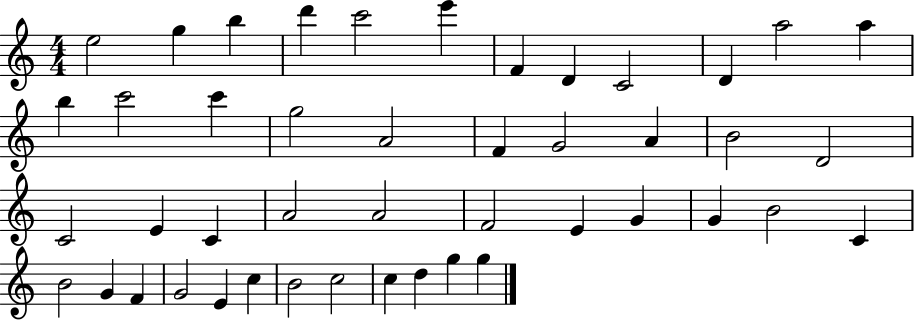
X:1
T:
M:4/4
L:1/8
K:C
e4 g2 b2 | d'2 c'4 e'2 | F2 D2 C4 | D2 a4 a2 |
b2 c'4 c'2 | g4 A4 | F2 G4 A2 | B4 D4 |
C4 E2 C2 | A4 A4 | F4 E2 G2 | G2 B4 C2 |
B4 G2 F2 | G4 E2 c2 | B4 c4 | c2 d2 g2 g2 |]